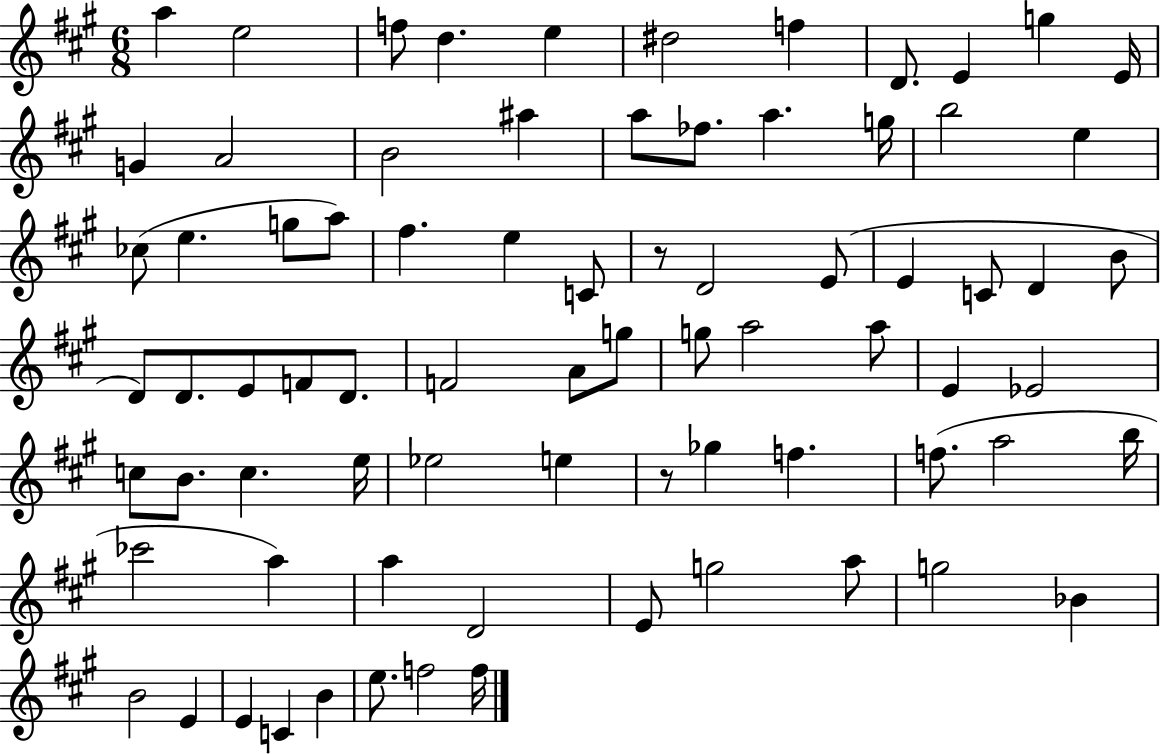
{
  \clef treble
  \numericTimeSignature
  \time 6/8
  \key a \major
  a''4 e''2 | f''8 d''4. e''4 | dis''2 f''4 | d'8. e'4 g''4 e'16 | \break g'4 a'2 | b'2 ais''4 | a''8 fes''8. a''4. g''16 | b''2 e''4 | \break ces''8( e''4. g''8 a''8) | fis''4. e''4 c'8 | r8 d'2 e'8( | e'4 c'8 d'4 b'8 | \break d'8) d'8. e'8 f'8 d'8. | f'2 a'8 g''8 | g''8 a''2 a''8 | e'4 ees'2 | \break c''8 b'8. c''4. e''16 | ees''2 e''4 | r8 ges''4 f''4. | f''8.( a''2 b''16 | \break ces'''2 a''4) | a''4 d'2 | e'8 g''2 a''8 | g''2 bes'4 | \break b'2 e'4 | e'4 c'4 b'4 | e''8. f''2 f''16 | \bar "|."
}